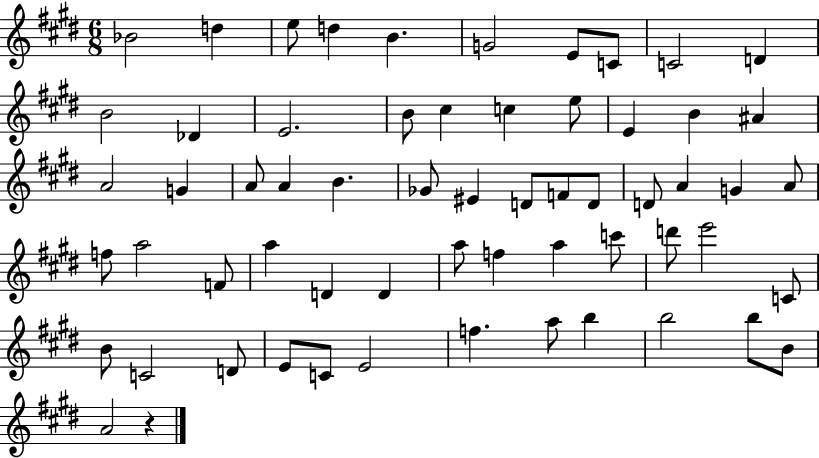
X:1
T:
M:6/8
L:1/8
K:E
_B4 =d2 | e =d2 B3 | =G4 E =C | =C4 =D2 |
B4 _D2 | E6 | B c2 =c2 e | E2 B2 ^A2 |
A4 =G2 | A A2 B3 | _G ^E2 =D =F =D | =D A2 =G2 A |
=f a4 =F | a2 =D2 =D2 | a =f2 a2 =c' | =d' e'4 =C |
B =C4 =D | E =C E4 | =f3 a b2 | b4 b B |
A4 z2 |]